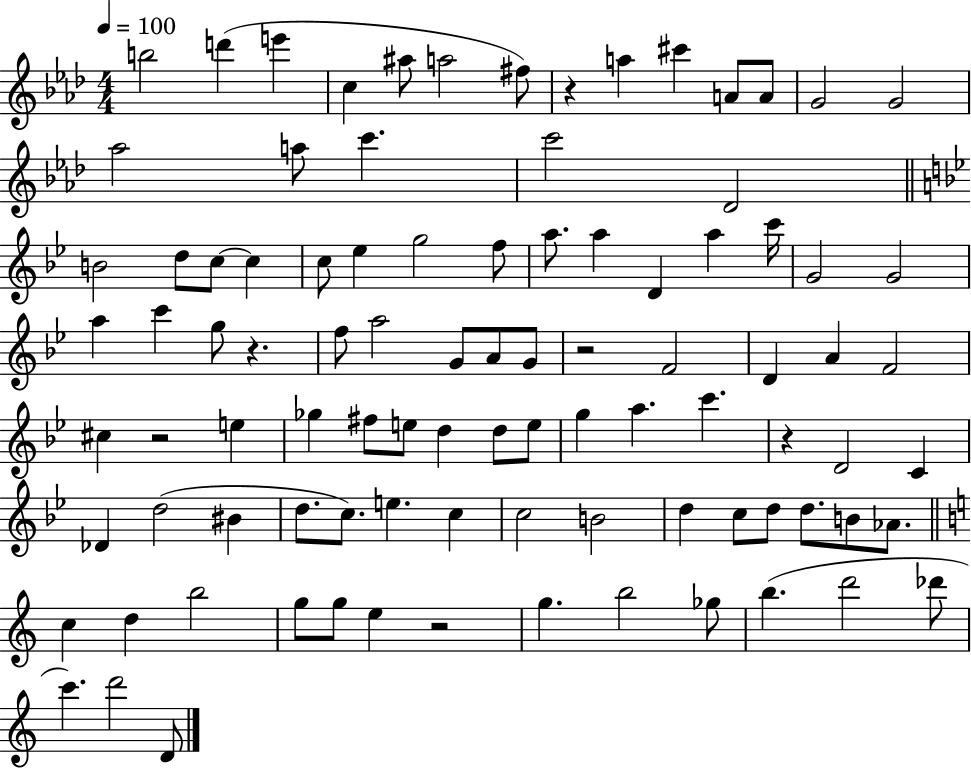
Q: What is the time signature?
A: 4/4